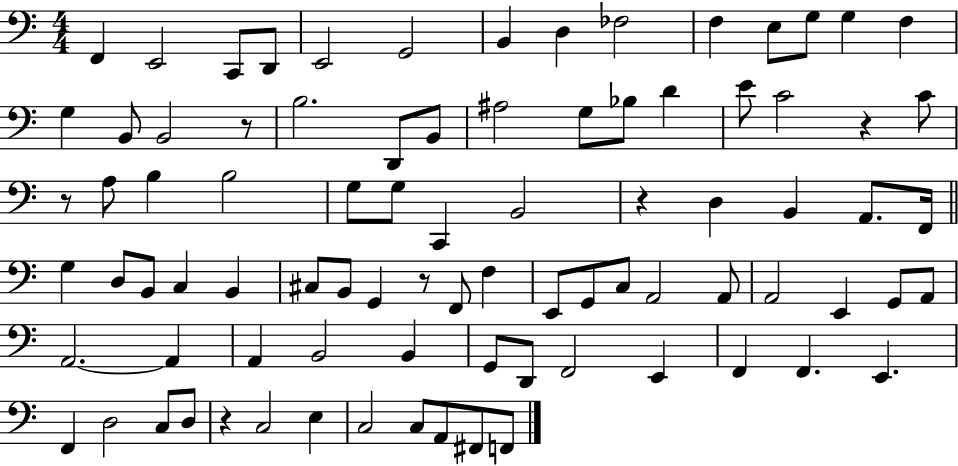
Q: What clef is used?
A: bass